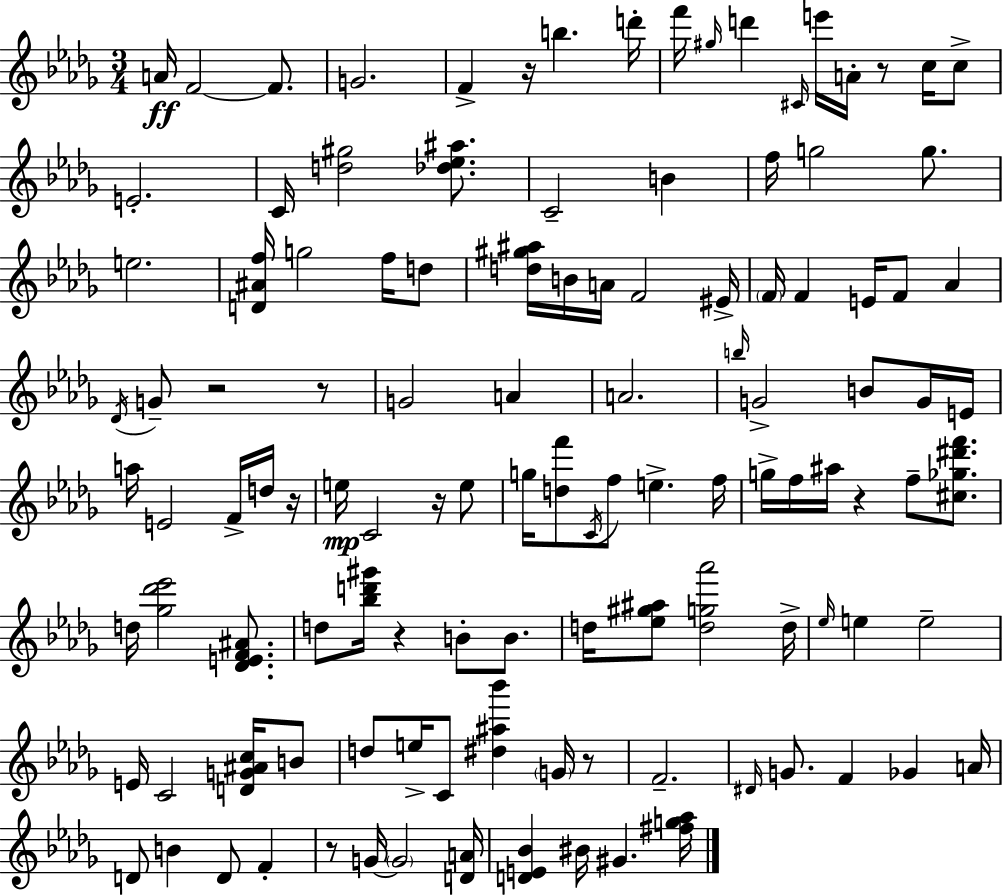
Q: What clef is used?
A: treble